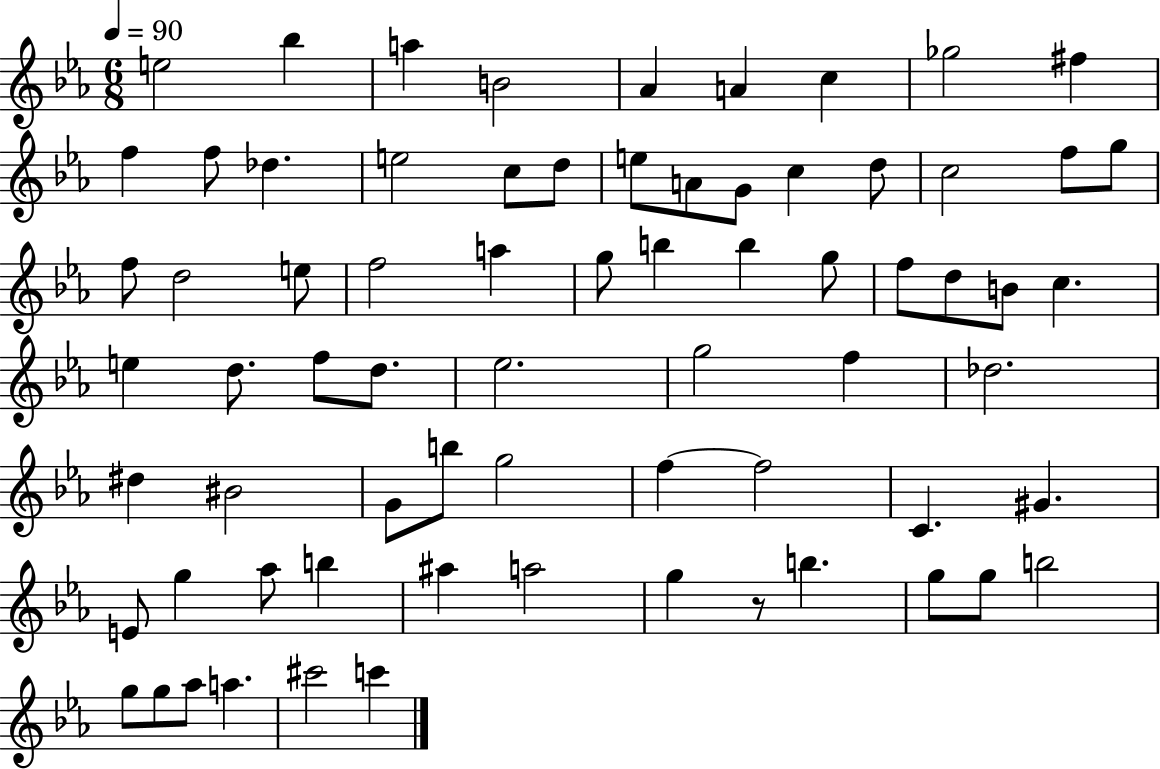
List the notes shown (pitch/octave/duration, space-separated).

E5/h Bb5/q A5/q B4/h Ab4/q A4/q C5/q Gb5/h F#5/q F5/q F5/e Db5/q. E5/h C5/e D5/e E5/e A4/e G4/e C5/q D5/e C5/h F5/e G5/e F5/e D5/h E5/e F5/h A5/q G5/e B5/q B5/q G5/e F5/e D5/e B4/e C5/q. E5/q D5/e. F5/e D5/e. Eb5/h. G5/h F5/q Db5/h. D#5/q B#4/h G4/e B5/e G5/h F5/q F5/h C4/q. G#4/q. E4/e G5/q Ab5/e B5/q A#5/q A5/h G5/q R/e B5/q. G5/e G5/e B5/h G5/e G5/e Ab5/e A5/q. C#6/h C6/q